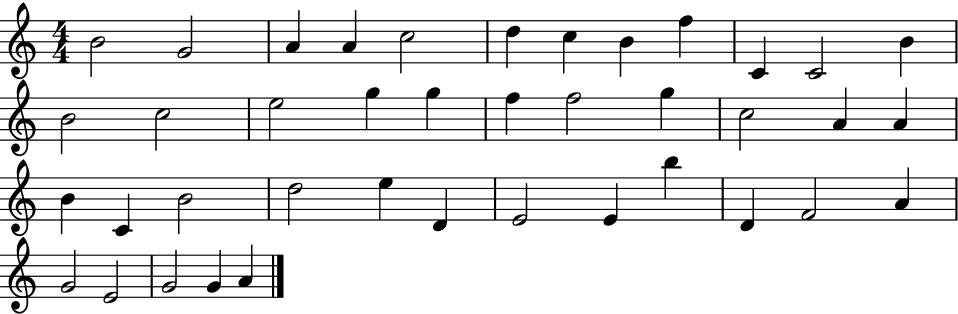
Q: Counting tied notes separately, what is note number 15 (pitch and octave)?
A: E5